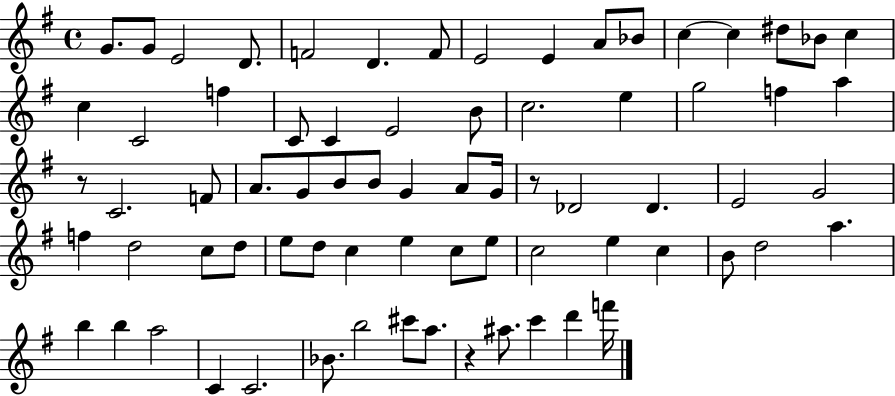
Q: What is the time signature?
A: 4/4